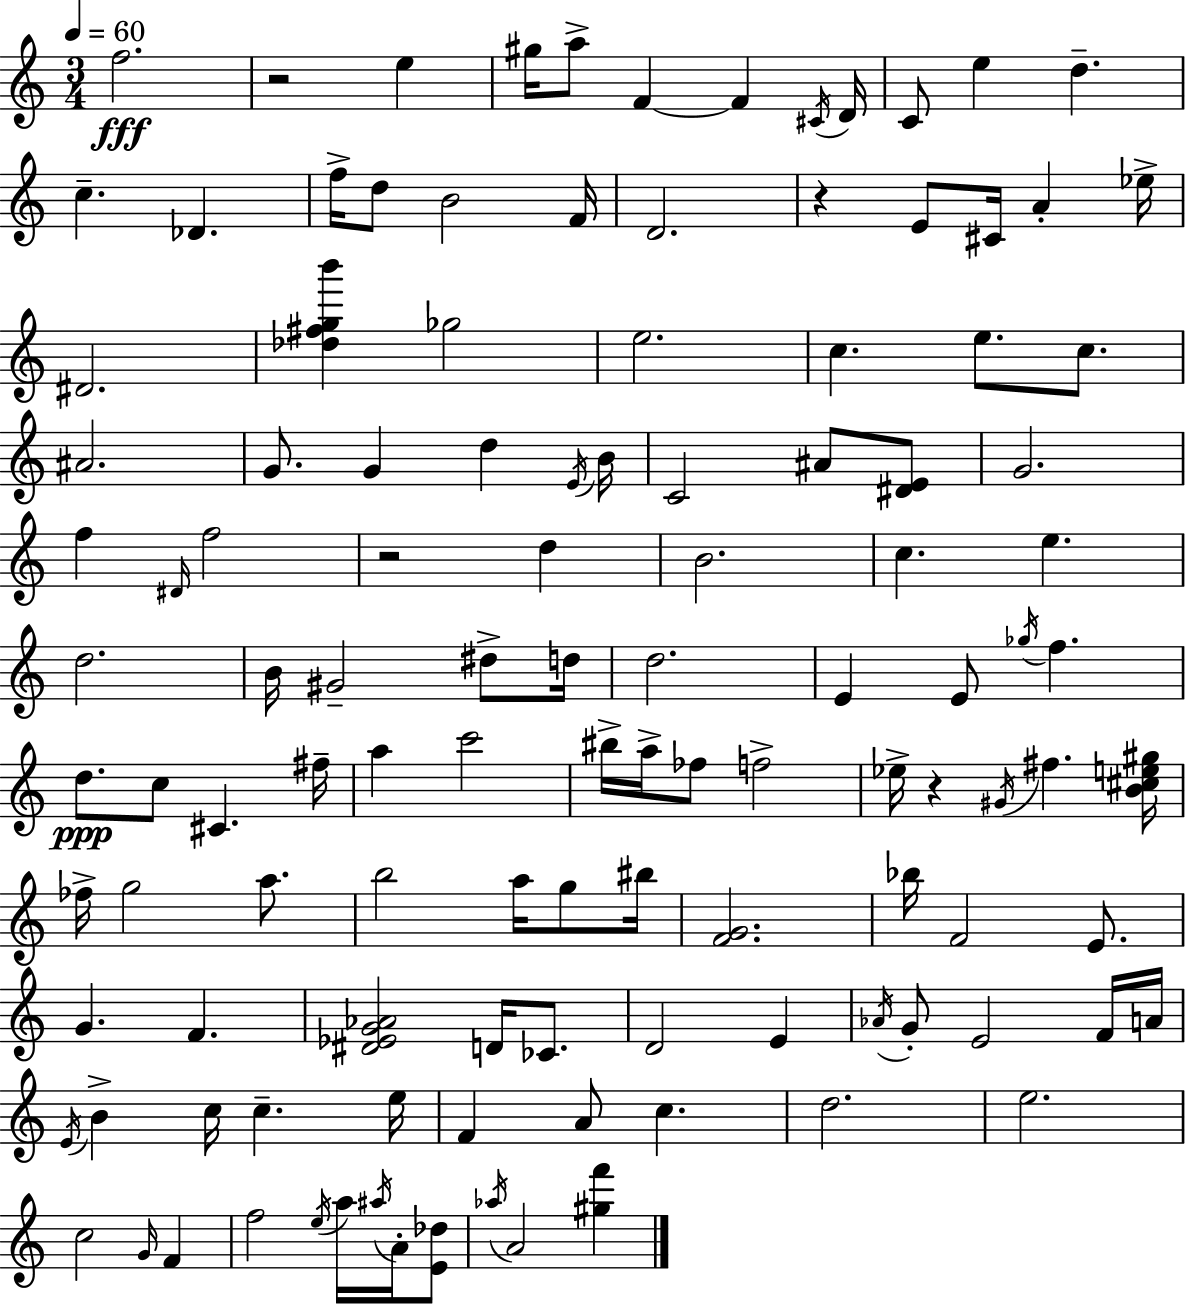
F5/h. R/h E5/q G#5/s A5/e F4/q F4/q {C#4/s} D4/s C4/e E5/q D5/q. C5/q. Db4/q. F5/s D5/e B4/h F4/s D4/h. R/q E4/e C#4/s A4/q Eb5/s D#4/h. [Db5,F#5,G5,B6]/q Gb5/h E5/h. C5/q. E5/e. C5/e. A#4/h. G4/e. G4/q D5/q {E4/s} B4/s C4/h A#4/e [D#4,E4]/e G4/h. F5/q {D#4/s} F5/h R/h D5/q B4/h. C5/q. E5/q. D5/h. B4/s G#4/h D#5/e D5/s D5/h. E4/q E4/e {Gb5/s} F5/q. D5/e. C5/e C#4/q. F#5/s A5/q C6/h B#5/s A5/s Fb5/e F5/h Eb5/s R/q {G#4/s} F#5/q. [B4,C#5,E5,G#5]/s Fb5/s G5/h A5/e. B5/h A5/s G5/e B#5/s [F4,G4]/h. Bb5/s F4/h E4/e. G4/q. F4/q. [D#4,Eb4,G4,Ab4]/h D4/s Cb4/e. D4/h E4/q {Ab4/s} G4/e E4/h F4/s A4/s {E4/s} B4/q C5/s C5/q. E5/s F4/q A4/e C5/q. D5/h. E5/h. C5/h {G4/s} F4/q F5/h {E5/s} A5/s {A#5/s} A4/s [E4,Db5]/e {Ab5/s} A4/h [G#5,F6]/q